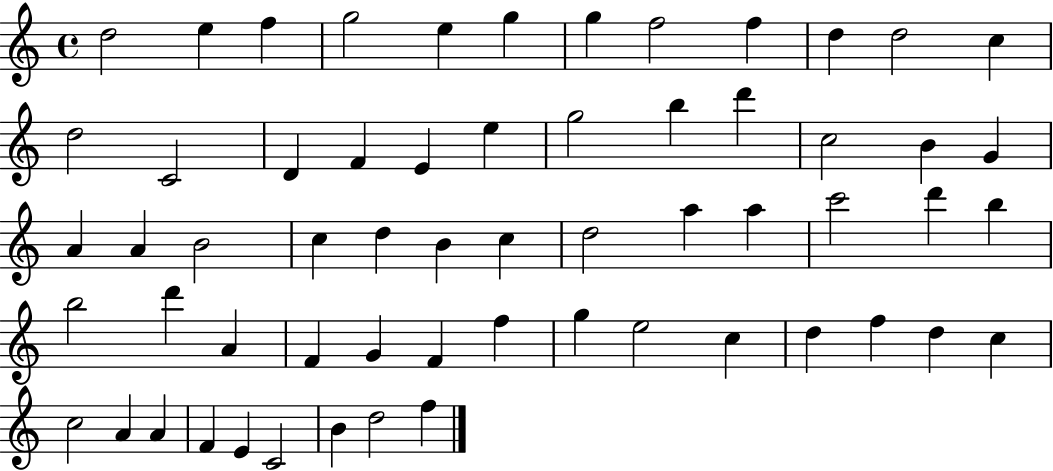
D5/h E5/q F5/q G5/h E5/q G5/q G5/q F5/h F5/q D5/q D5/h C5/q D5/h C4/h D4/q F4/q E4/q E5/q G5/h B5/q D6/q C5/h B4/q G4/q A4/q A4/q B4/h C5/q D5/q B4/q C5/q D5/h A5/q A5/q C6/h D6/q B5/q B5/h D6/q A4/q F4/q G4/q F4/q F5/q G5/q E5/h C5/q D5/q F5/q D5/q C5/q C5/h A4/q A4/q F4/q E4/q C4/h B4/q D5/h F5/q